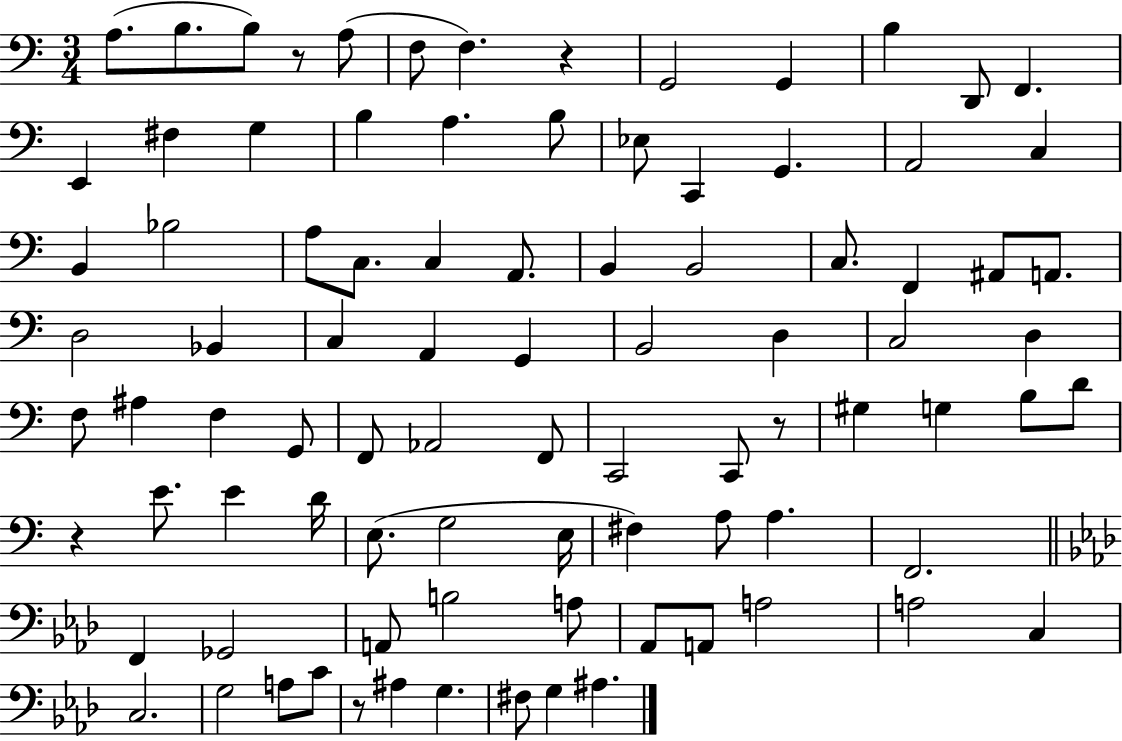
A3/e. B3/e. B3/e R/e A3/e F3/e F3/q. R/q G2/h G2/q B3/q D2/e F2/q. E2/q F#3/q G3/q B3/q A3/q. B3/e Eb3/e C2/q G2/q. A2/h C3/q B2/q Bb3/h A3/e C3/e. C3/q A2/e. B2/q B2/h C3/e. F2/q A#2/e A2/e. D3/h Bb2/q C3/q A2/q G2/q B2/h D3/q C3/h D3/q F3/e A#3/q F3/q G2/e F2/e Ab2/h F2/e C2/h C2/e R/e G#3/q G3/q B3/e D4/e R/q E4/e. E4/q D4/s E3/e. G3/h E3/s F#3/q A3/e A3/q. F2/h. F2/q Gb2/h A2/e B3/h A3/e Ab2/e A2/e A3/h A3/h C3/q C3/h. G3/h A3/e C4/e R/e A#3/q G3/q. F#3/e G3/q A#3/q.